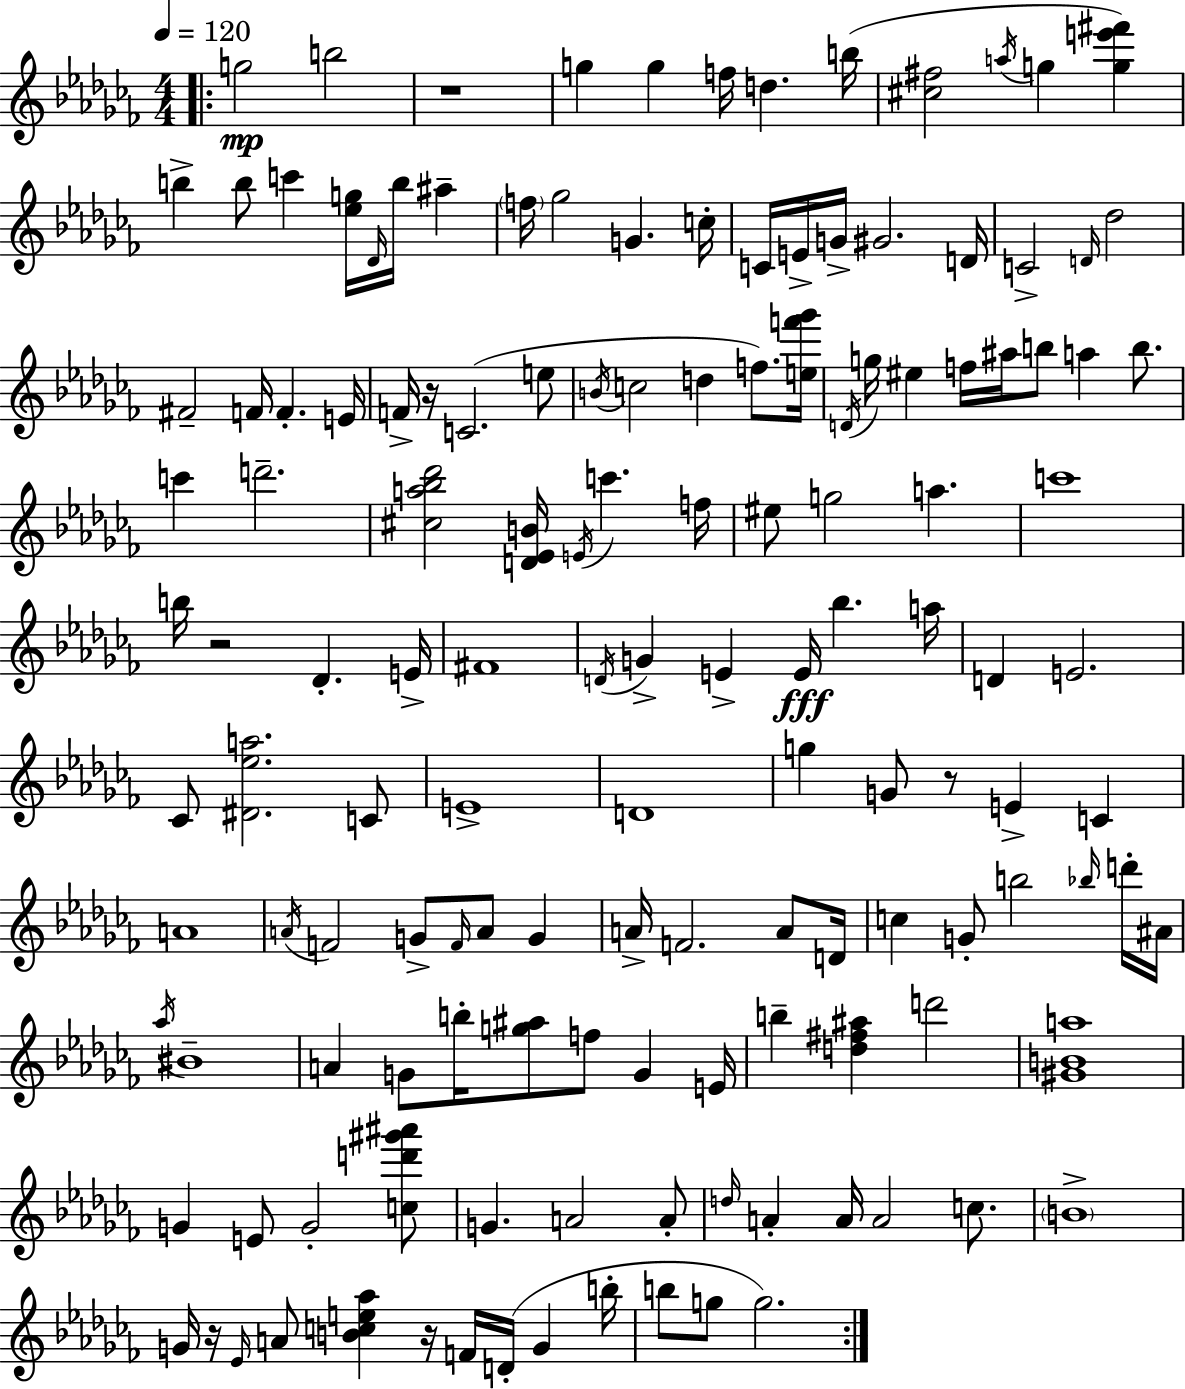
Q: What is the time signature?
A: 4/4